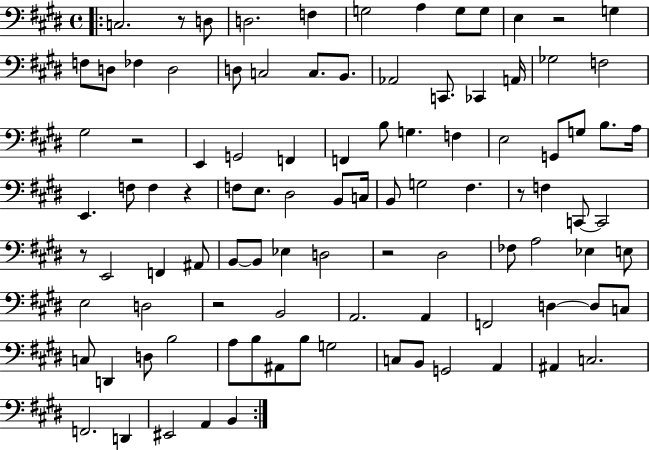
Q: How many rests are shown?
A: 8